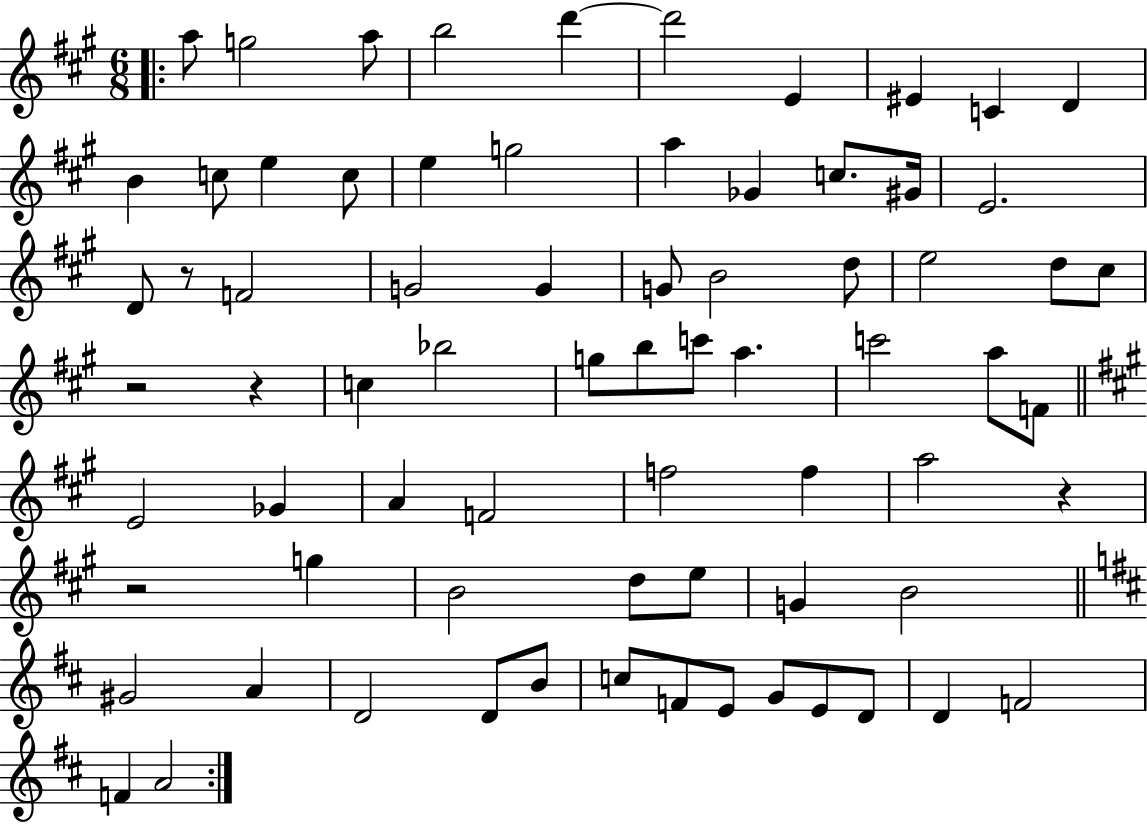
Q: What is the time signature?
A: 6/8